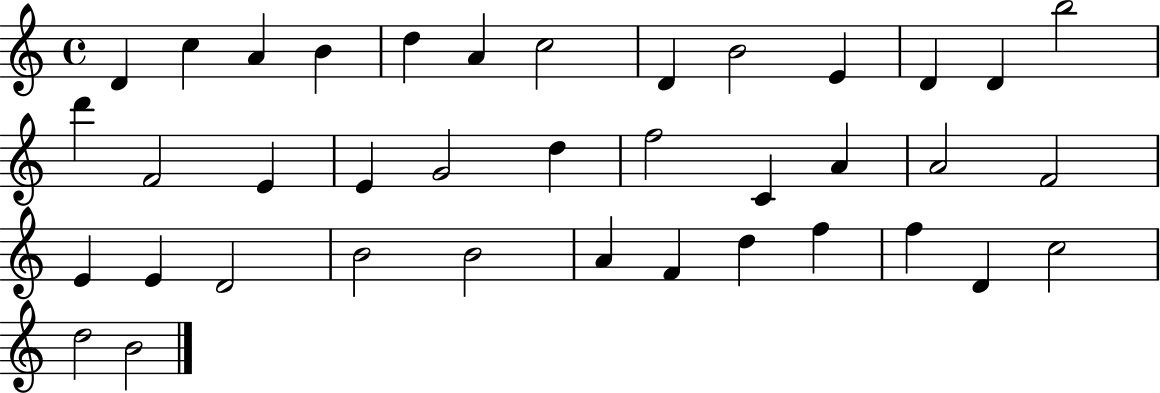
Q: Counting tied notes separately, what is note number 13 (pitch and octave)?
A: B5